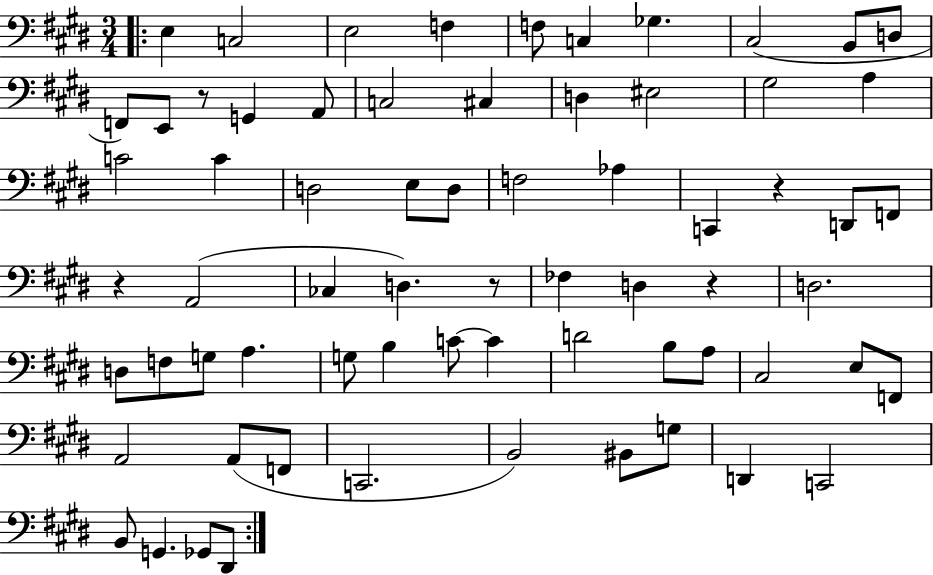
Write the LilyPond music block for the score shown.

{
  \clef bass
  \numericTimeSignature
  \time 3/4
  \key e \major
  \repeat volta 2 { \bar ".|:" e4 c2 | e2 f4 | f8 c4 ges4. | cis2( b,8 d8 | \break f,8) e,8 r8 g,4 a,8 | c2 cis4 | d4 eis2 | gis2 a4 | \break c'2 c'4 | d2 e8 d8 | f2 aes4 | c,4 r4 d,8 f,8 | \break r4 a,2( | ces4 d4.) r8 | fes4 d4 r4 | d2. | \break d8 f8 g8 a4. | g8 b4 c'8~ c'4 | d'2 b8 a8 | cis2 e8 f,8 | \break a,2 a,8( f,8 | c,2. | b,2) bis,8 g8 | d,4 c,2 | \break b,8 g,4. ges,8 dis,8 | }
}